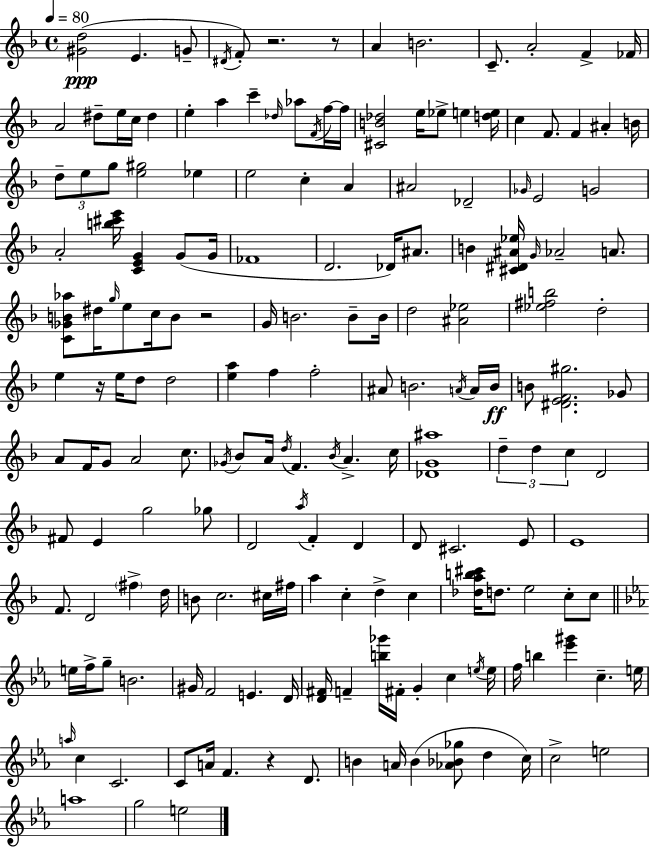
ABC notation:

X:1
T:
M:C
L:1/8
Q:1/4=80
K:F
(!ppp![^Gd]4 E3 !tenuto!=G | {/^D/2} .F) z6 z | A2 =B6 | !tenuto!C3/2 .A4 !accent!F2 _F/2 |
A4 !tenuto!^d e/2 c/2 ^d2 | .e2 a2 !tenuto!c'2 {_d/2} _a {/F/2} f/2- f/2 | [^C=B_d]4 e/2 !accent!_e =e2 [=d=e]/2 | c2 F3/2 F2 .^A2 =B/2 |
(3!tenuto!d e g [e^g]4 _e2 | e4 .c2 A2 | ^A4 !tenuto!_D4 | {_G/2} E4 =G4 |
.A4 [=b^c'e']/2 [=CEG]2 (G G/2 | _F8 | D6 _D/2) ^A3/2 | =B2 [^C^D^A_e]/2 {G/2} !tenuto!_A4 =A3/2 |
[C_G=B_a] ^d/2 {=g/2} e c/2 =B z4 | G/2 =B6 !tenuto!=B =B/2 | d4 [^A_e]4 | [_e^f=b]4 .d4 |
e2 z/2 e/2 d d4 | [ea]2 f2 .f4 | ^A =B6 {/=A/2} =A/2 !ff!=B/2 | =B [^DEF^g]6 _G |
A F/2 G A4 c3/2 | {/_G/2} B A/2 {/d/2} F3 {/B/2} !accent!A3 c/2 | [_DG^a]8 | (3!tenuto!d2 d2 c2 D4 |
^F E2 g4 _g | D4 {/a/2} .F2 D2 | D ^C6 E | E8 |
F3/2 D4 !accent!^f2 d/2 | =B c6 ^c/2 ^f/2 | a2 .c2 !accent!d2 c2 | [_da=b^c']/2 =d3/2 e4 .=c =c ||
K:Eb
=e/2 !accent!f/2 !tenuto!g =B6 | ^G/2 F4 =E3 D/2 | [D^F]/2 !tenuto!=F2 [=b_g']/2 .^F/2 .=G2 c2 {/=e/2} =e/2 | f/2 =b2 [e'^g']2 !tenuto!c3 =e/2 |
{=a/2} c2 C6 | C =A/2 F3 z2 D3/2 | =B2 =A/2 (=B2 [_A_B_g] d2 c/2) | !accent!c4 =e4 |
=a8 | g4 =e4 |]